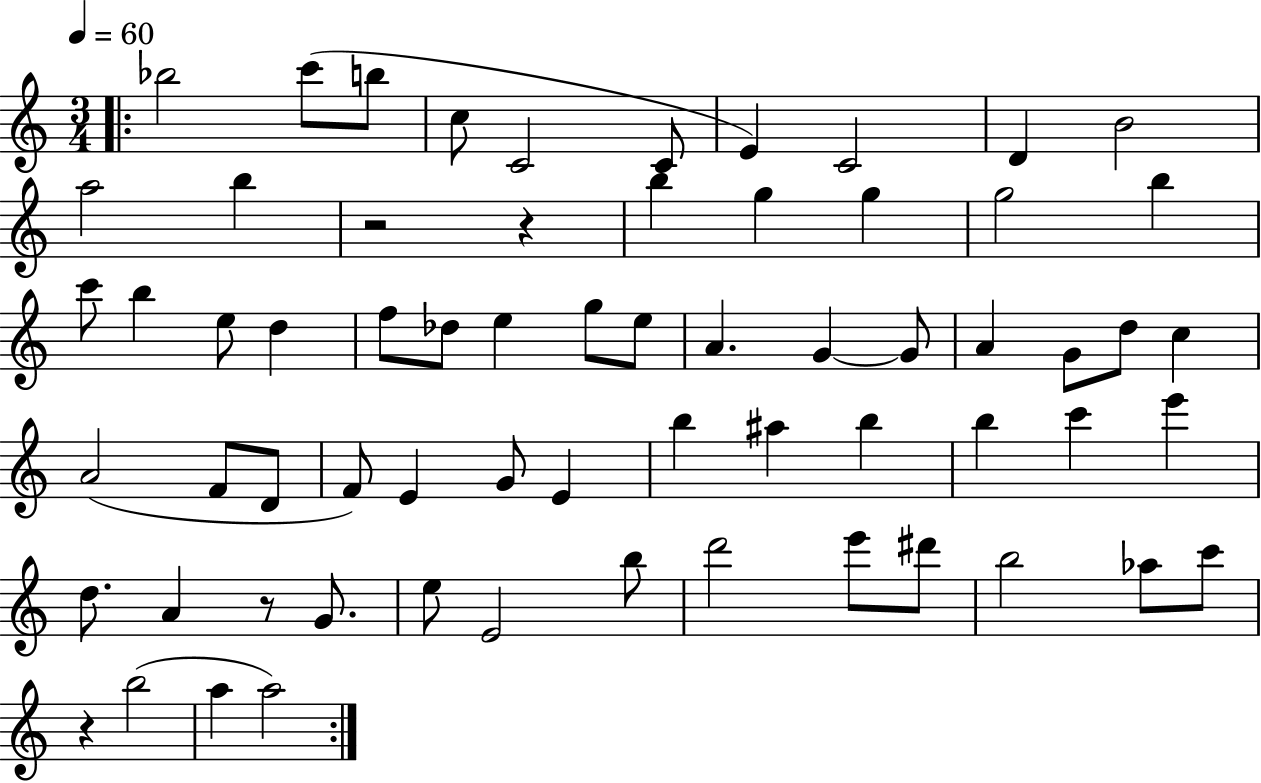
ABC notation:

X:1
T:
M:3/4
L:1/8
Q:1/4=60
K:C
|: _b4 (c' =b | c C4 C | E2) C4 | D2 B4 |
a4 b2 | z4 z2 | b2 g2 g2 | g4 b2 |
c' b2 e d2 | f _d e2 g e | A3 G2- G | A2 G d c2 |
(A4 F D | F) E2 G E2 | b2 ^a2 b2 | b2 c'2 e'2 |
d3/2 A2 z G3/2 | e E4 b | d'4 e' ^d' | b4 _a c' |
z2 (b4 | a2 a4) :|